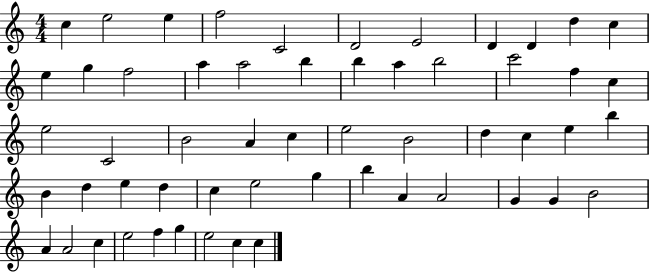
{
  \clef treble
  \numericTimeSignature
  \time 4/4
  \key c \major
  c''4 e''2 e''4 | f''2 c'2 | d'2 e'2 | d'4 d'4 d''4 c''4 | \break e''4 g''4 f''2 | a''4 a''2 b''4 | b''4 a''4 b''2 | c'''2 f''4 c''4 | \break e''2 c'2 | b'2 a'4 c''4 | e''2 b'2 | d''4 c''4 e''4 b''4 | \break b'4 d''4 e''4 d''4 | c''4 e''2 g''4 | b''4 a'4 a'2 | g'4 g'4 b'2 | \break a'4 a'2 c''4 | e''2 f''4 g''4 | e''2 c''4 c''4 | \bar "|."
}